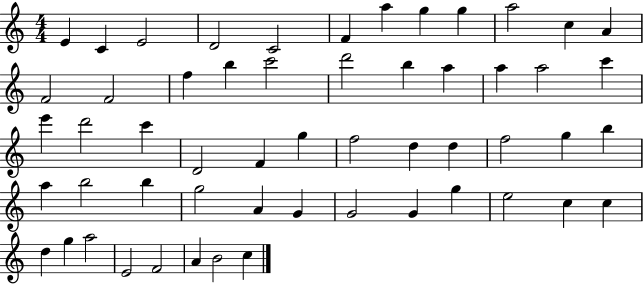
{
  \clef treble
  \numericTimeSignature
  \time 4/4
  \key c \major
  e'4 c'4 e'2 | d'2 c'2 | f'4 a''4 g''4 g''4 | a''2 c''4 a'4 | \break f'2 f'2 | f''4 b''4 c'''2 | d'''2 b''4 a''4 | a''4 a''2 c'''4 | \break e'''4 d'''2 c'''4 | d'2 f'4 g''4 | f''2 d''4 d''4 | f''2 g''4 b''4 | \break a''4 b''2 b''4 | g''2 a'4 g'4 | g'2 g'4 g''4 | e''2 c''4 c''4 | \break d''4 g''4 a''2 | e'2 f'2 | a'4 b'2 c''4 | \bar "|."
}